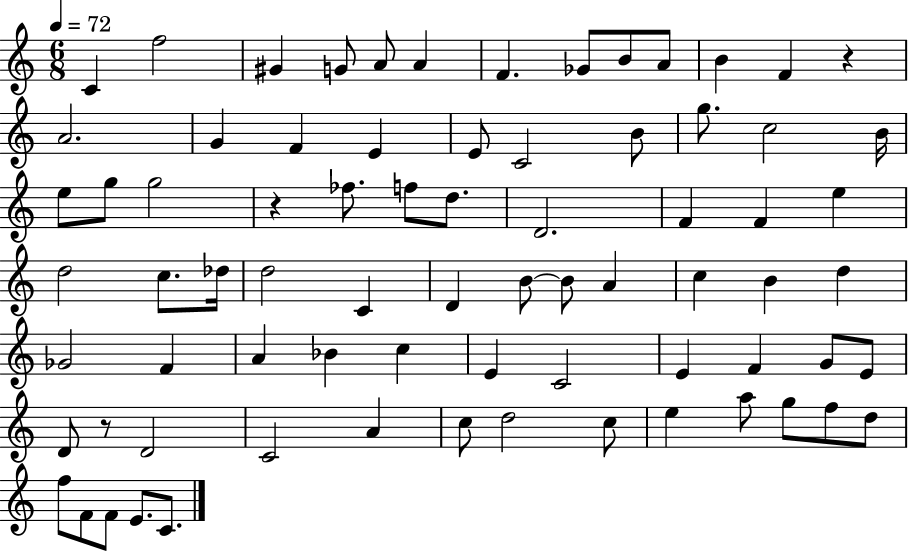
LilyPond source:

{
  \clef treble
  \numericTimeSignature
  \time 6/8
  \key c \major
  \tempo 4 = 72
  c'4 f''2 | gis'4 g'8 a'8 a'4 | f'4. ges'8 b'8 a'8 | b'4 f'4 r4 | \break a'2. | g'4 f'4 e'4 | e'8 c'2 b'8 | g''8. c''2 b'16 | \break e''8 g''8 g''2 | r4 fes''8. f''8 d''8. | d'2. | f'4 f'4 e''4 | \break d''2 c''8. des''16 | d''2 c'4 | d'4 b'8~ b'8 a'4 | c''4 b'4 d''4 | \break ges'2 f'4 | a'4 bes'4 c''4 | e'4 c'2 | e'4 f'4 g'8 e'8 | \break d'8 r8 d'2 | c'2 a'4 | c''8 d''2 c''8 | e''4 a''8 g''8 f''8 d''8 | \break f''8 f'8 f'8 e'8. c'8. | \bar "|."
}